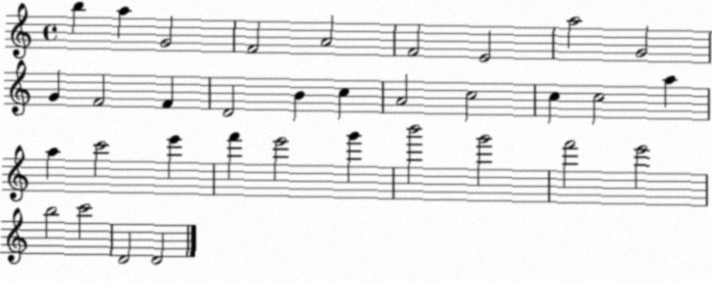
X:1
T:
M:C
L:1/8
K:C
b2 a2 G4 | F4 A4 | F4 E4 | a4 G4 |
G2 F4 F2 | D4 B2 c2 | A4 c4 | c2 c4 a2 |
a2 c'4 e'2 | f'2 e'4 g'2 | b'4 g'4 | f'4 e'4 |
b4 c'4 | D4 D4 |]